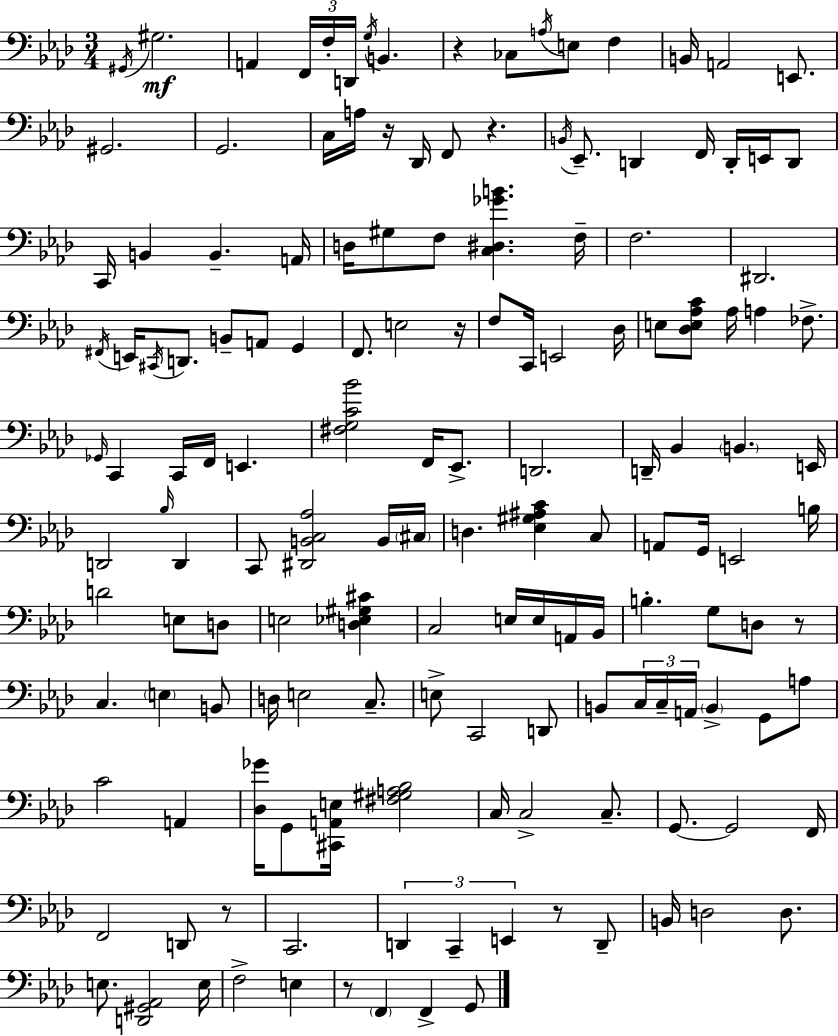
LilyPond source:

{
  \clef bass
  \numericTimeSignature
  \time 3/4
  \key aes \major
  \acciaccatura { gis,16 }\mf gis2. | a,4 \tuplet 3/2 { f,16 f16-. d,16 } \acciaccatura { g16 } b,4. | r4 ces8 \acciaccatura { a16 } e8 f4 | b,16 a,2 e,8. | \break gis,2. | g,2. | c16 a16 r16 des,16 f,8 r4. | \acciaccatura { b,16 } ees,8.-- d,4 f,16 d,16-. e,16 d,8 | \break c,16 b,4 b,4.-- a,16 | d16 gis8 f8 <c dis ges' b'>4. f16-- | f2. | dis,2. | \break \acciaccatura { fis,16 } e,16 \acciaccatura { cis,16 } d,8. b,8-- a,8 g,4 | f,8. e2 r16 | f8 c,16 e,2 des16 | e8 <des e aes c'>8 aes16 a4 fes8.-> | \break \grace { ges,16 } c,4 c,16 f,16 e,4. | <fis g c' bes'>2 f,16 ees,8.-> | d,2. | d,16-- bes,4 \parenthesize b,4. e,16 | \break d,2 \grace { bes16 } d,4 | c,8 <dis, b, c aes>2 b,16 \parenthesize cis16 | d4. <ees gis ais c'>4 c8 | a,8 g,16 e,2 b16 | \break d'2 e8 d8 | e2 <d ees gis cis'>4 | c2 e16 e16 a,16 bes,16 | b4.-. g8 d8 r8 | \break c4. \parenthesize e4 b,8 | d16 e2 c8.-- | e8-> c,2 d,8 | b,8 \tuplet 3/2 { c16 c16-- a,16 } \parenthesize b,4-> g,8 a8 | \break c'2 a,4 | <des ges'>16 g,8 <cis, a, e>16 <fis gis a bes>2 | c16 c2-> c8.-- | g,8.~ g,2 f,16 | \break f,2 d,8 r8 | c,2. | \tuplet 3/2 { d,4 c,4-- e,4 } r8 d,8-- | b,16 d2 d8. | \break e8. <d, gis, aes,>2 e16 | f2-> e4 | r8 \parenthesize f,4 f,4-> g,8 | \bar "|."
}